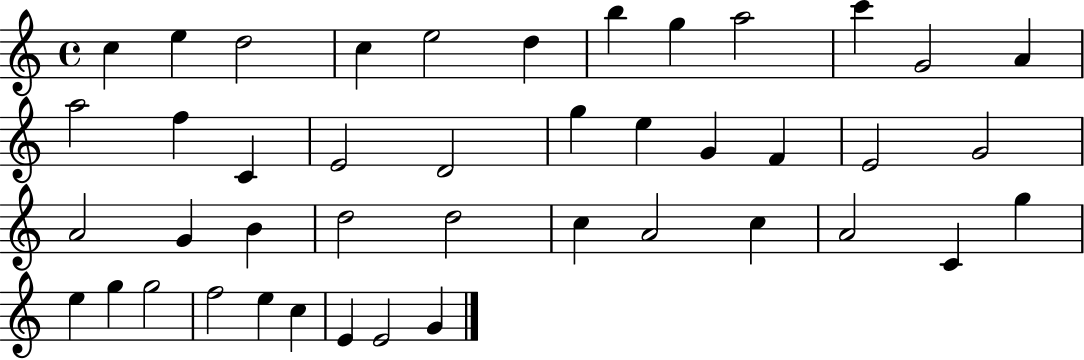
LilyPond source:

{
  \clef treble
  \time 4/4
  \defaultTimeSignature
  \key c \major
  c''4 e''4 d''2 | c''4 e''2 d''4 | b''4 g''4 a''2 | c'''4 g'2 a'4 | \break a''2 f''4 c'4 | e'2 d'2 | g''4 e''4 g'4 f'4 | e'2 g'2 | \break a'2 g'4 b'4 | d''2 d''2 | c''4 a'2 c''4 | a'2 c'4 g''4 | \break e''4 g''4 g''2 | f''2 e''4 c''4 | e'4 e'2 g'4 | \bar "|."
}